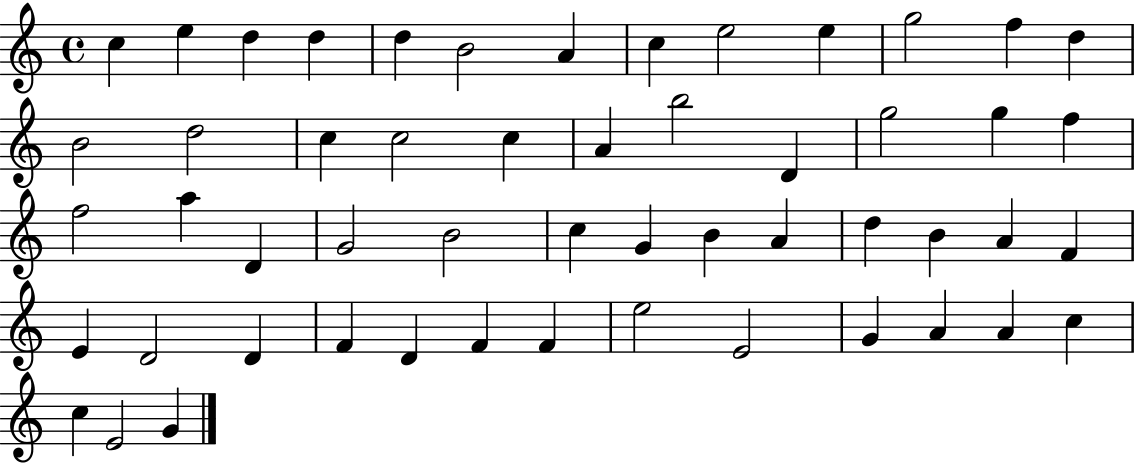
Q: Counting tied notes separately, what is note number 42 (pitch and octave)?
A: D4